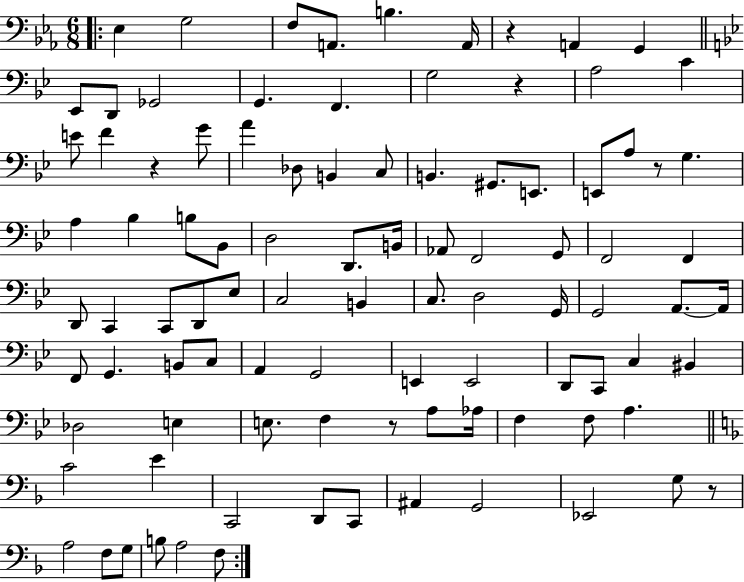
{
  \clef bass
  \numericTimeSignature
  \time 6/8
  \key ees \major
  \repeat volta 2 { \bar ".|:" ees4 g2 | f8 a,8. b4. a,16 | r4 a,4 g,4 | \bar "||" \break \key g \minor ees,8 d,8 ges,2 | g,4. f,4. | g2 r4 | a2 c'4 | \break e'8 f'4 r4 g'8 | a'4 des8 b,4 c8 | b,4. gis,8. e,8. | e,8 a8 r8 g4. | \break a4 bes4 b8 bes,8 | d2 d,8. b,16 | aes,8 f,2 g,8 | f,2 f,4 | \break d,8 c,4 c,8 d,8 ees8 | c2 b,4 | c8. d2 g,16 | g,2 a,8.~ a,16 | \break f,8 g,4. b,8 c8 | a,4 g,2 | e,4 e,2 | d,8 c,8 c4 bis,4 | \break des2 e4 | e8. f4 r8 a8 aes16 | f4 f8 a4. | \bar "||" \break \key d \minor c'2 e'4 | c,2 d,8 c,8 | ais,4 g,2 | ees,2 g8 r8 | \break a2 f8 g8 | b8 a2 f8 | }
}